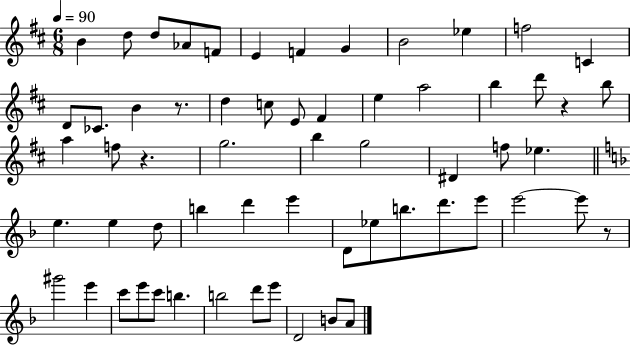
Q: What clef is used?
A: treble